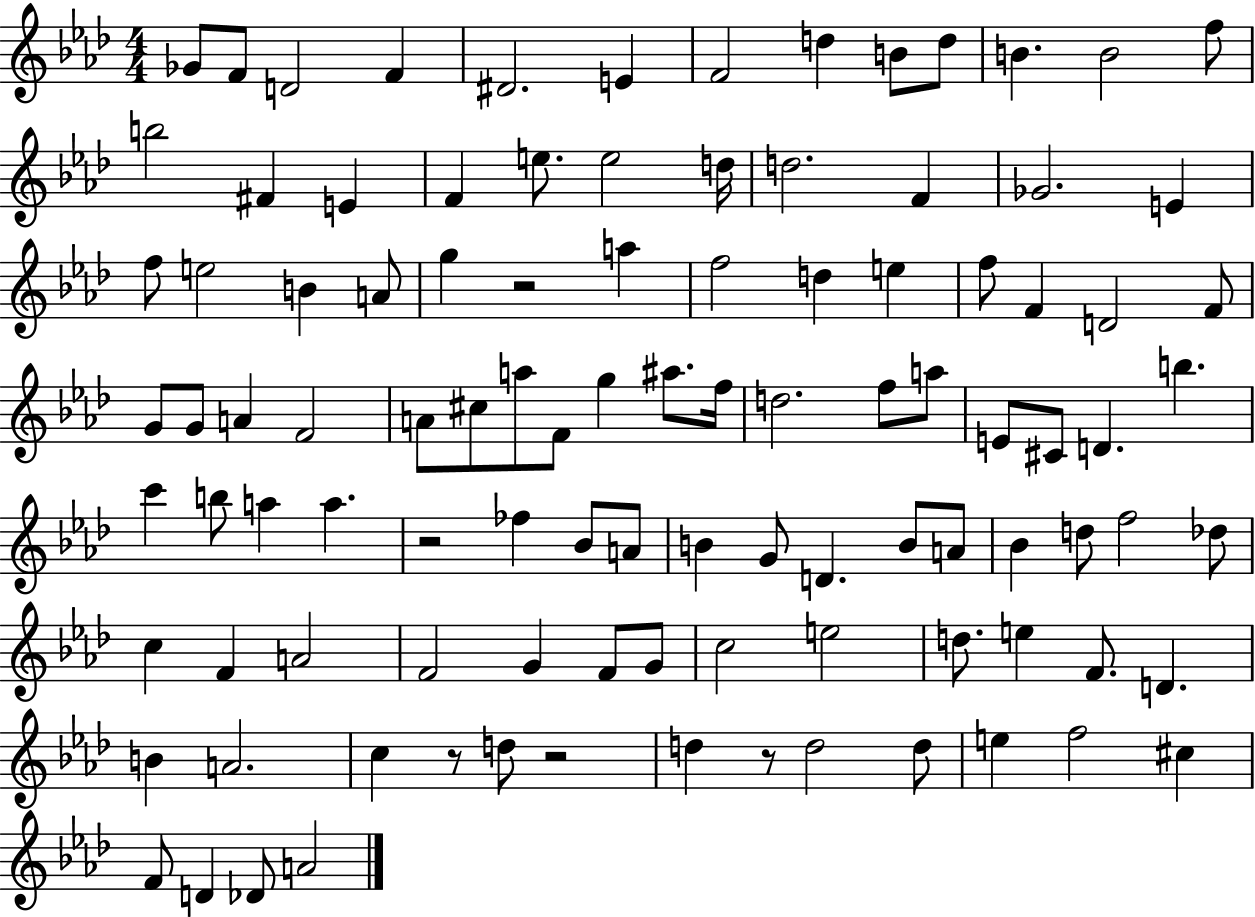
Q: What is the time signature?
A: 4/4